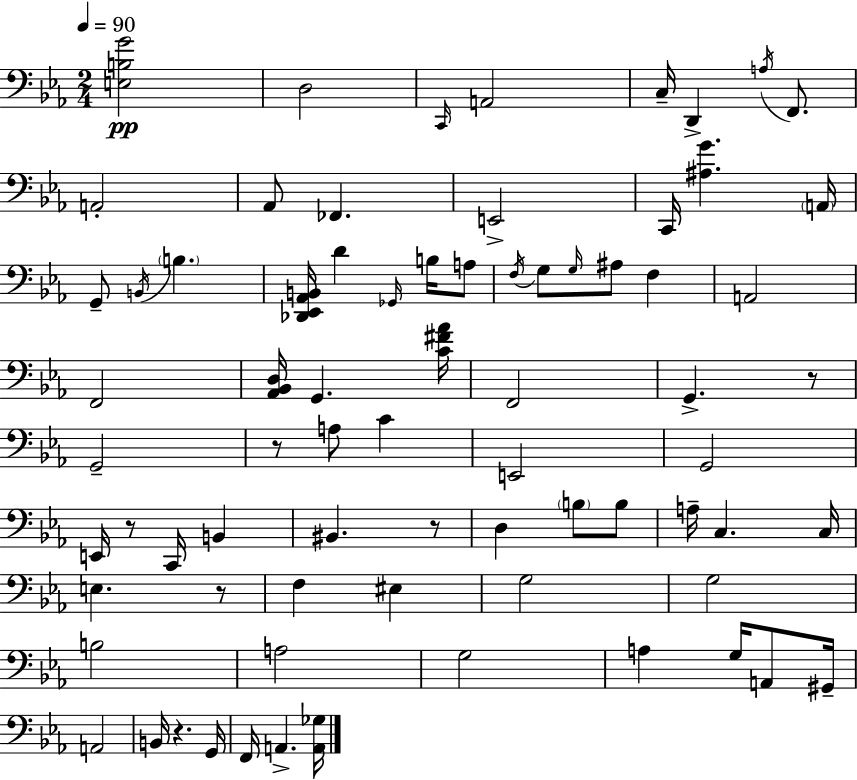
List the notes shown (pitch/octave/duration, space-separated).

[E3,B3,G4]/h D3/h {C2/s} A2/h C3/s D2/q {A3/s} F2/e. A2/h Ab2/e Fb2/q. E2/h C2/s [A#3,G4]/q. A2/s G2/e {B2/s} B3/q. [Db2,Eb2,Ab2,B2]/s D4/q {Gb2/s} B3/s A3/e {F3/s} G3/e {G3/s} A#3/e F3/q A2/h F2/h [Ab2,Bb2,D3]/s G2/q. [C4,F#4,Ab4]/s F2/h G2/q. R/e G2/h R/e A3/e C4/q E2/h G2/h E2/s R/e C2/s B2/q B#2/q. R/e D3/q B3/e B3/e A3/s C3/q. C3/s E3/q. R/e F3/q E#3/q G3/h G3/h B3/h A3/h G3/h A3/q G3/s A2/e G#2/s A2/h B2/s R/q. G2/s F2/s A2/q. [A2,Gb3]/s